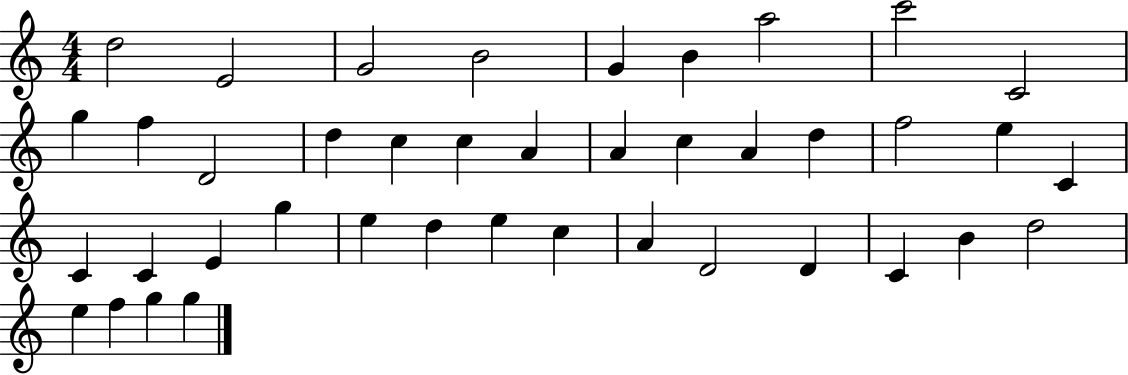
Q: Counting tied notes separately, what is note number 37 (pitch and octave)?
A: D5